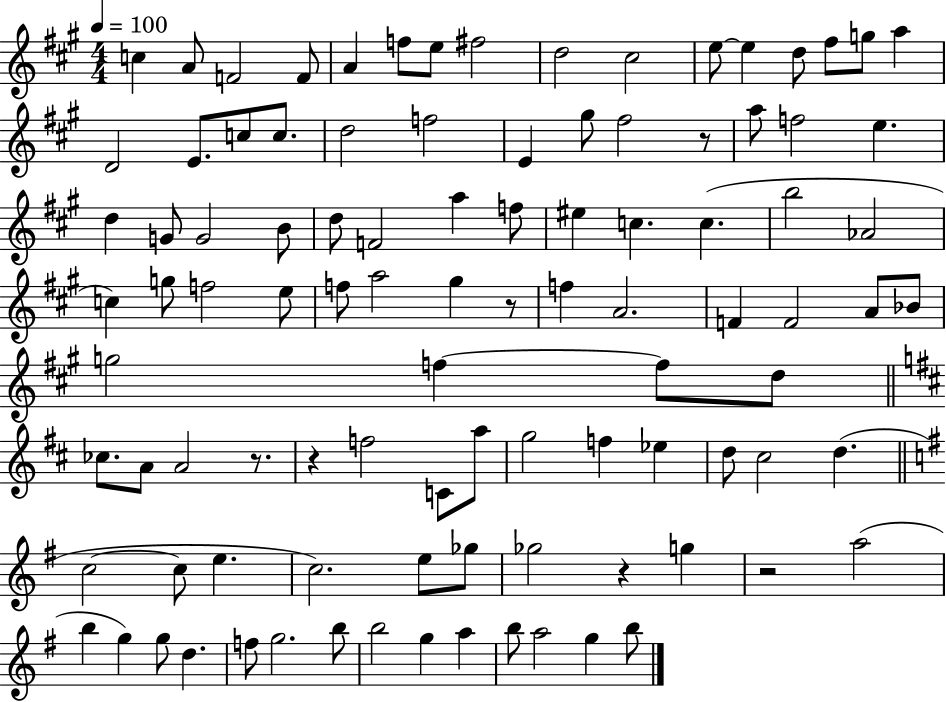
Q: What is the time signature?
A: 4/4